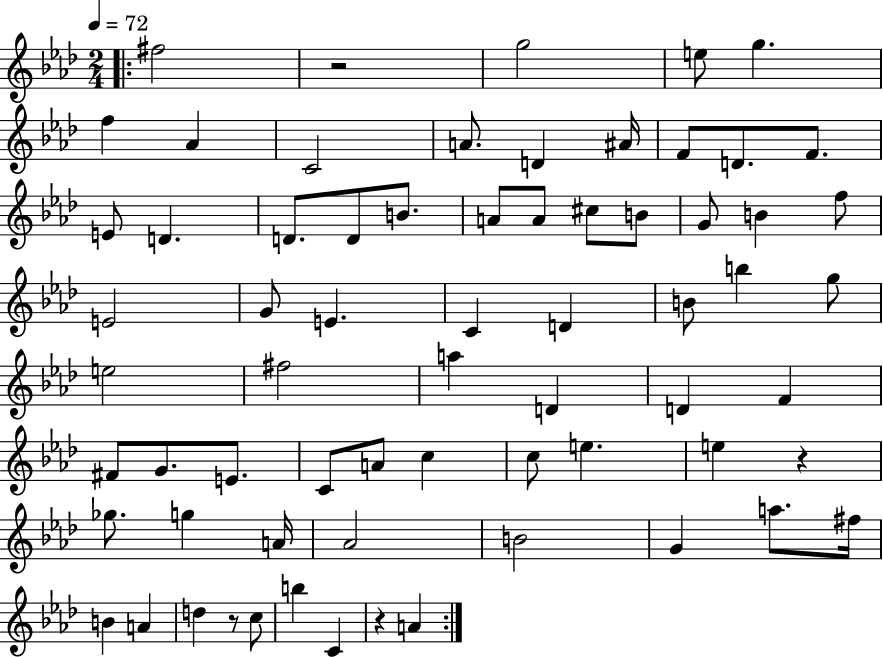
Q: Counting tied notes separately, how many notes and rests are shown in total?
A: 67